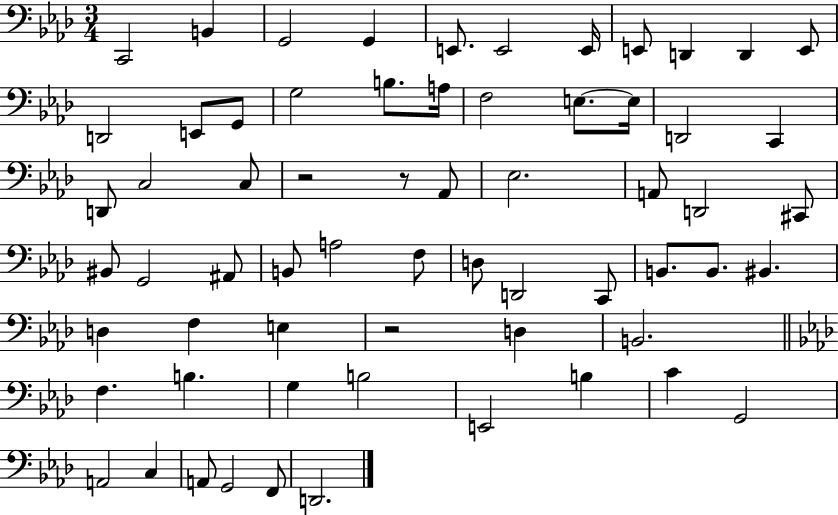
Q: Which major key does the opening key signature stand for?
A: Ab major